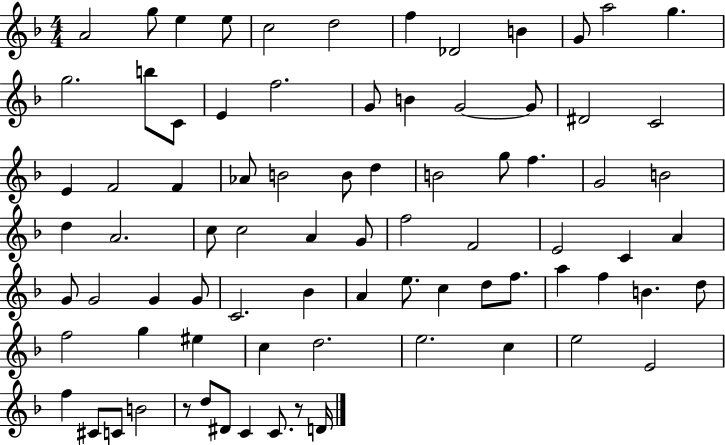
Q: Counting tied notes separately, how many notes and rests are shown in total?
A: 81